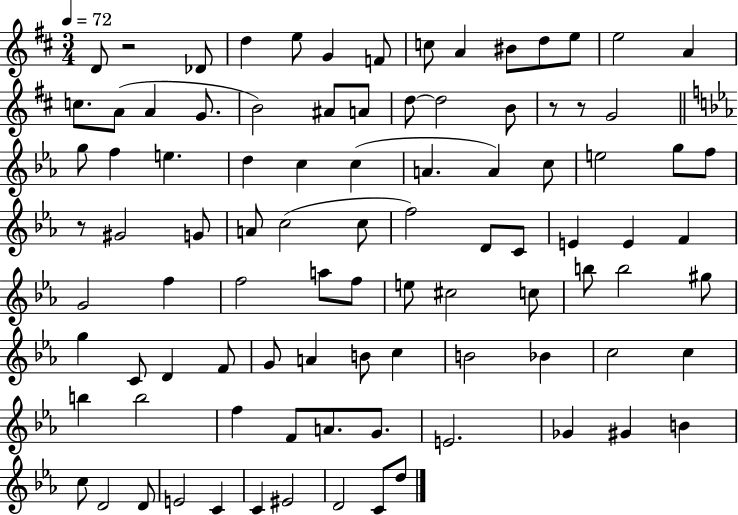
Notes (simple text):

D4/e R/h Db4/e D5/q E5/e G4/q F4/e C5/e A4/q B#4/e D5/e E5/e E5/h A4/q C5/e. A4/e A4/q G4/e. B4/h A#4/e A4/e D5/e D5/h B4/e R/e R/e G4/h G5/e F5/q E5/q. D5/q C5/q C5/q A4/q. A4/q C5/e E5/h G5/e F5/e R/e G#4/h G4/e A4/e C5/h C5/e F5/h D4/e C4/e E4/q E4/q F4/q G4/h F5/q F5/h A5/e F5/e E5/e C#5/h C5/e B5/e B5/h G#5/e G5/q C4/e D4/q F4/e G4/e A4/q B4/e C5/q B4/h Bb4/q C5/h C5/q B5/q B5/h F5/q F4/e A4/e. G4/e. E4/h. Gb4/q G#4/q B4/q C5/e D4/h D4/e E4/h C4/q C4/q E#4/h D4/h C4/e D5/e